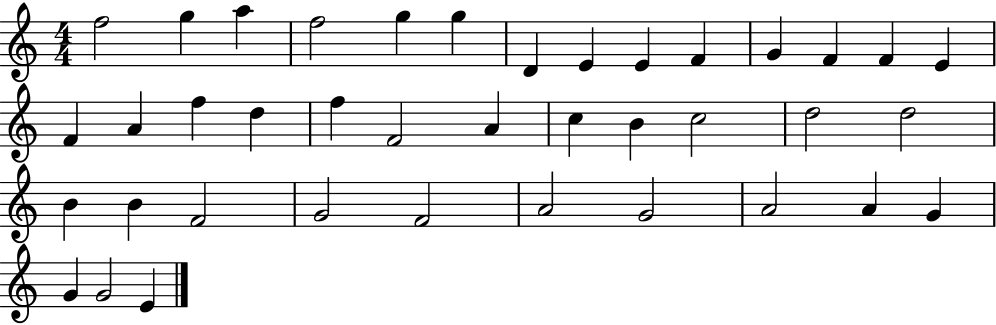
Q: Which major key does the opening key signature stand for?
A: C major